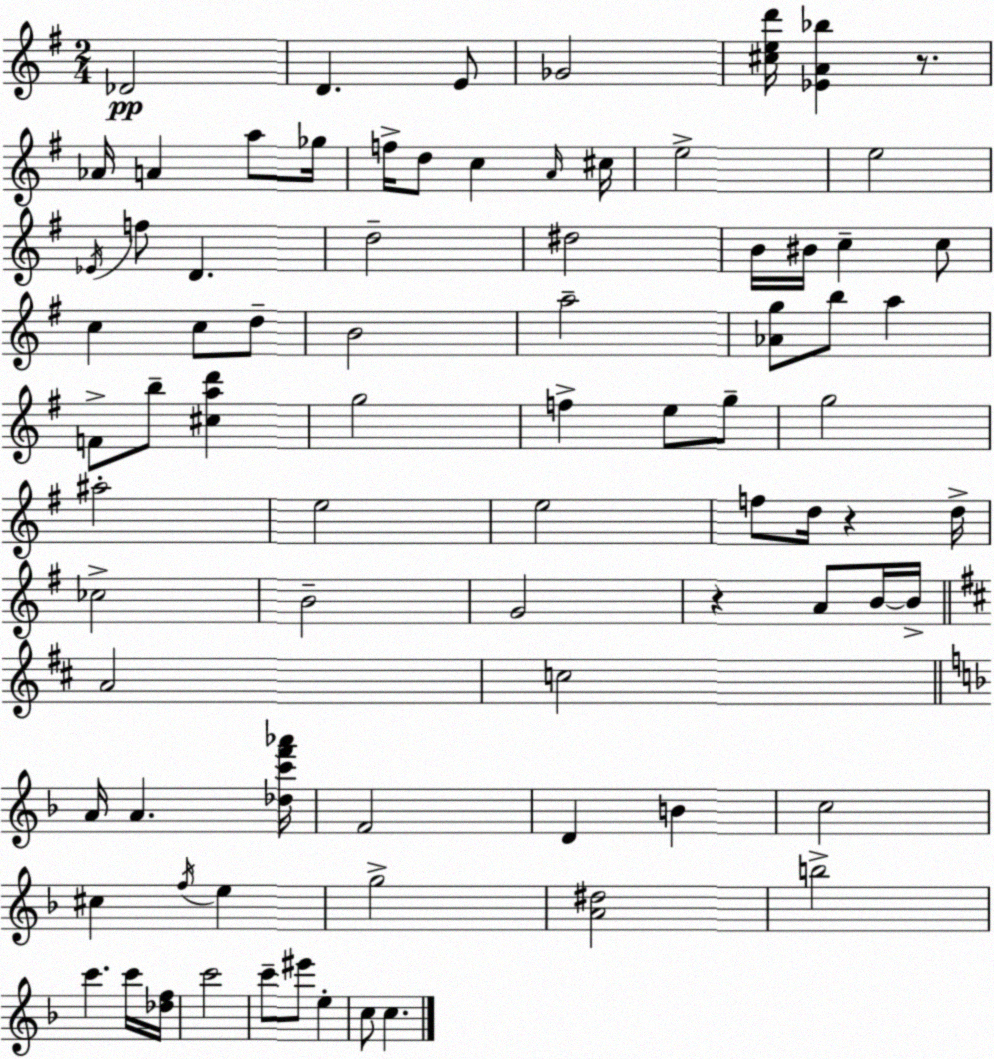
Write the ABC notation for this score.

X:1
T:
M:2/4
L:1/8
K:G
!pp!_D4 | D3 E | _G4 | [^ced']/2 [_EA_b]2 z3/2 |
_A/2 =A2 =a _g/2 | !accent!=f/2 d c2 {A/2} ^c/2 | !accent!e4 | e4 |
{/_E/2} =f D3 | !tenuto!d4 | ^d4 | B/2 ^B/2 !tenuto!c2 c |
c2 c !tenuto!d | B4 | !tenuto!a4 | [_Ag] b =a2 |
!accent!=F !tenuto!b [^cad']2 | g4 | !accent!=f2 e !tenuto!g | g4 |
.^a4 | e4 | e4 | =f d/2 z2 !accent!d/2 |
!accent!_c4 | !tenuto!B4 | G4 | z2 A B/2- !accent!B/2 ||
K:Bm
A4 | =c4 ||
K:F
A/2 A3 [_dc'f'_a']/2 | F4 | D2 =B2 | c4 |
^c2 {/f/2} e2 | !accent!g4 | [A^d]4 | !accent!=b4 |
c'3 c'/2 [_df]/2 | c'4 | !tenuto!c' ^e' .=e2 | c c3 |]